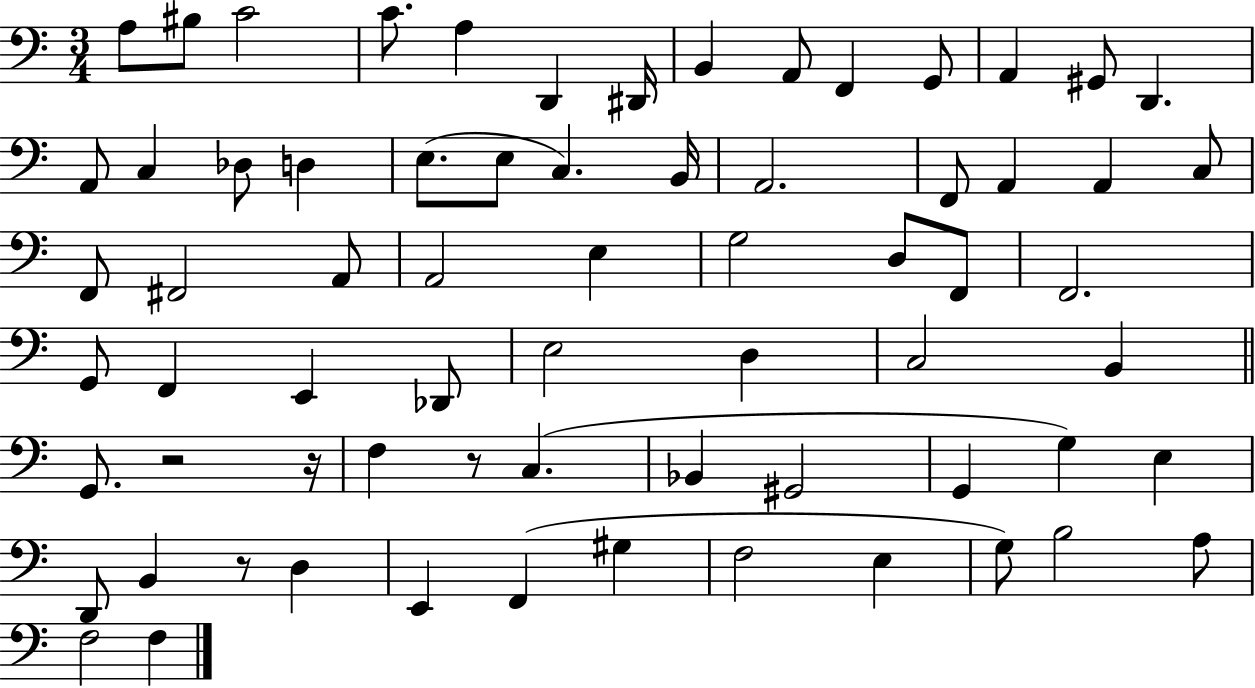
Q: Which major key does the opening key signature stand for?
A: C major